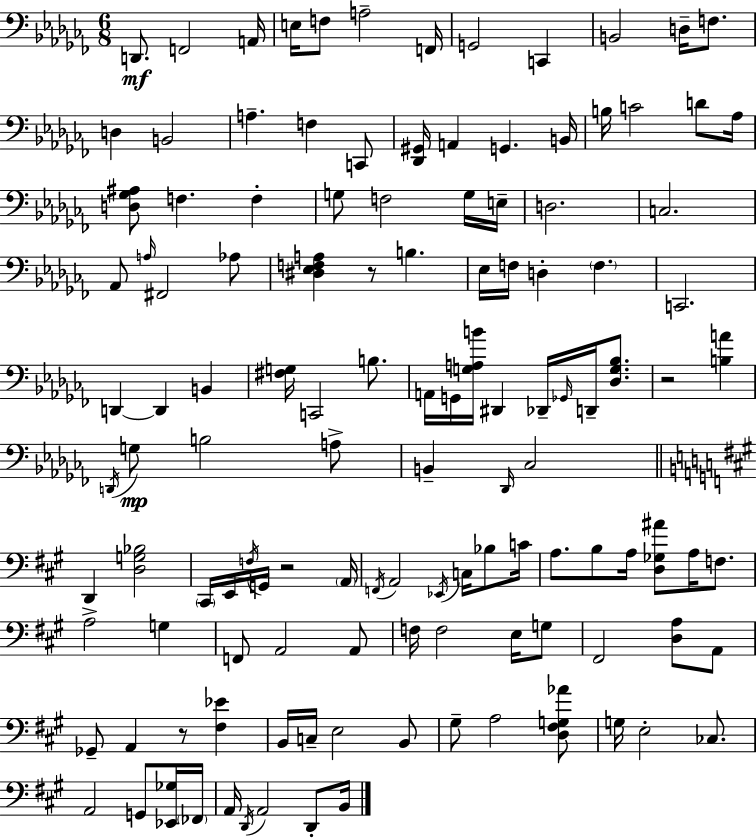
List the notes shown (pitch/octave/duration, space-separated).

D2/e. F2/h A2/s E3/s F3/e A3/h F2/s G2/h C2/q B2/h D3/s F3/e. D3/q B2/h A3/q. F3/q C2/e [Db2,G#2]/s A2/q G2/q. B2/s B3/s C4/h D4/e Ab3/s [D3,Gb3,A#3]/e F3/q. F3/q G3/e F3/h G3/s E3/s D3/h. C3/h. Ab2/e {A3/s} F#2/h Ab3/e [D#3,Eb3,F3,A3]/q R/e B3/q. Eb3/s F3/s D3/q F3/q. C2/h. D2/q D2/q B2/q [F#3,G3]/s C2/h B3/e. A2/s G2/s [G3,A3,B4]/s D#2/q Db2/s {Gb2/s} D2/s [Db3,G3,Bb3]/e. R/h [B3,A4]/q {D2/s} G3/e B3/h A3/e B2/q {Db2/s} Cb3/h D2/q [D3,G3,Bb3]/h C#2/s E2/s {F3/s} G2/s R/h A2/s {F2/s} A2/h {Eb2/s} C3/s Bb3/e C4/s A3/e. B3/e A3/s [D3,Gb3,A#4]/e A3/s F3/e. A3/h G3/q F2/e A2/h A2/e F3/s F3/h E3/s G3/e F#2/h [D3,A3]/e A2/e Gb2/e A2/q R/e [F#3,Eb4]/q B2/s C3/s E3/h B2/e G#3/e A3/h [D3,F#3,G3,Ab4]/e G3/s E3/h Cb3/e. A2/h G2/e [Eb2,Gb3]/s Fb2/s A2/s {D2/s} A2/h D2/e B2/s